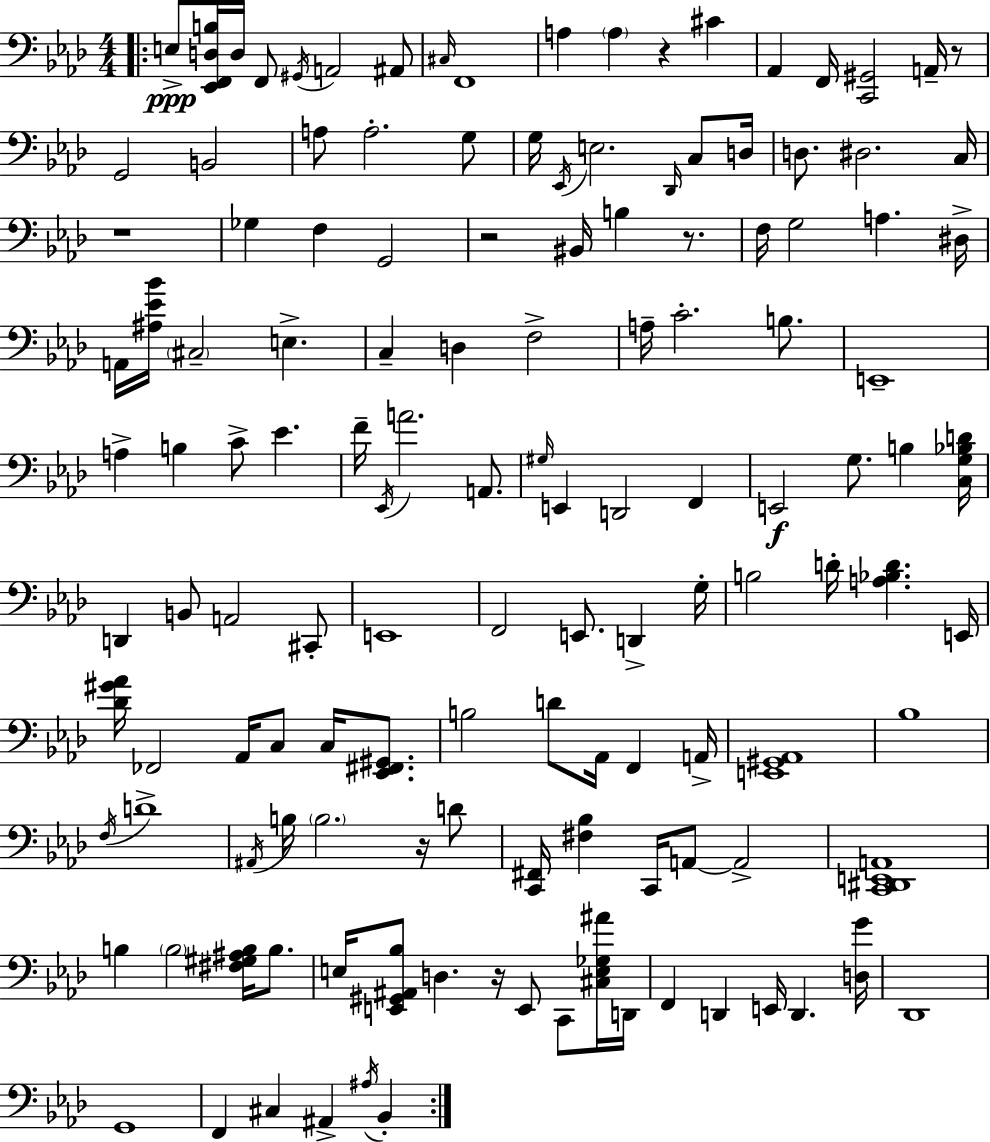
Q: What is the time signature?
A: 4/4